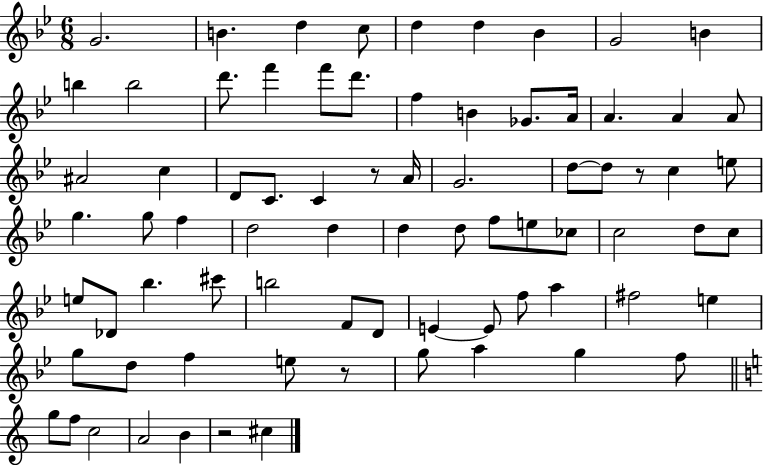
{
  \clef treble
  \numericTimeSignature
  \time 6/8
  \key bes \major
  g'2. | b'4. d''4 c''8 | d''4 d''4 bes'4 | g'2 b'4 | \break b''4 b''2 | d'''8. f'''4 f'''8 d'''8. | f''4 b'4 ges'8. a'16 | a'4. a'4 a'8 | \break ais'2 c''4 | d'8 c'8. c'4 r8 a'16 | g'2. | d''8~ d''8 r8 c''4 e''8 | \break g''4. g''8 f''4 | d''2 d''4 | d''4 d''8 f''8 e''8 ces''8 | c''2 d''8 c''8 | \break e''8 des'8 bes''4. cis'''8 | b''2 f'8 d'8 | e'4~ e'8 f''8 a''4 | fis''2 e''4 | \break g''8 d''8 f''4 e''8 r8 | g''8 a''4 g''4 f''8 | \bar "||" \break \key c \major g''8 f''8 c''2 | a'2 b'4 | r2 cis''4 | \bar "|."
}